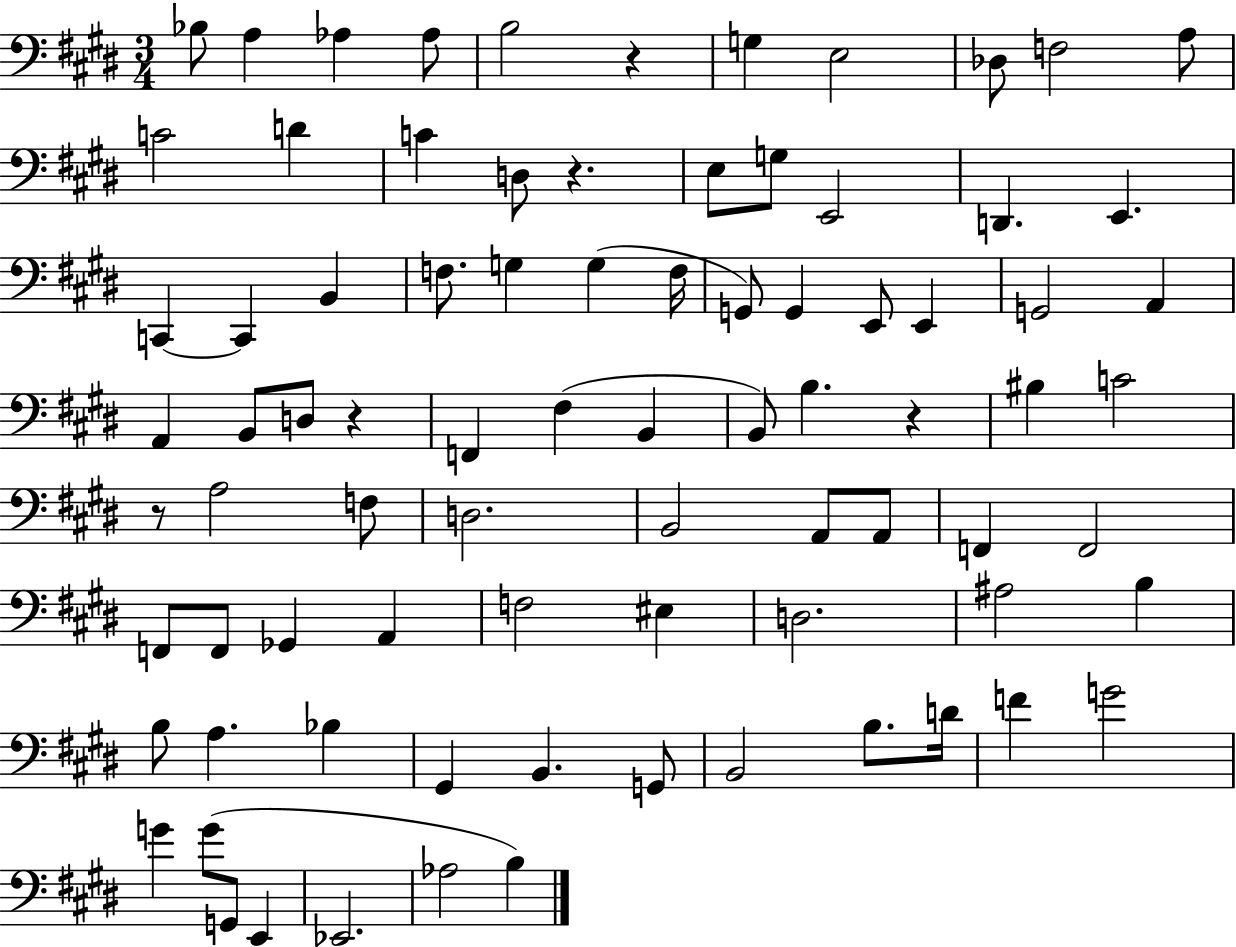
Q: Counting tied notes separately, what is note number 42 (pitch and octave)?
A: C4